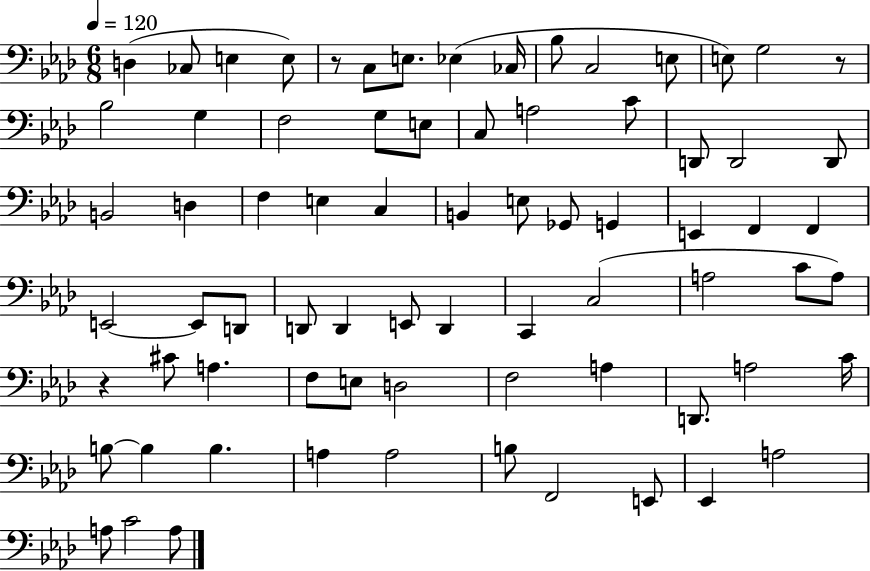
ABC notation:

X:1
T:
M:6/8
L:1/8
Q:1/4=120
K:Ab clef=bass
(=D,2 _C, =E,2 =E,) | z C, =E,3/2 (_E,2 _C,/2 | B, C,4 =E, | =E,) G,4 z |
B,4 G,2 | F,4 G, =E, | C, =A,4 C | =D,, =D,,4 =D,, |
=B,,4 =D,2 | F,2 =E,2 C,2 | =B,,2 =E, _G,, =G,,2 | =E,,2 F,,2 F,,2 |
=E,,4- =E,, =D,, | =D,, =D,,2 =E,, =D,,2 | C,,2 (C,4 | =A,4 C =A,) |
z2 ^C =A,3 | F, =E, =D,4 | F,4 =A,2 | =D,,3/2 =A,4 C/2 |
=B,- =B,2 =B,3 | =A,2 =A,4 | =B, F,,4 =E,, | E,,2 =A,4 |
=A, C4 =A, |]